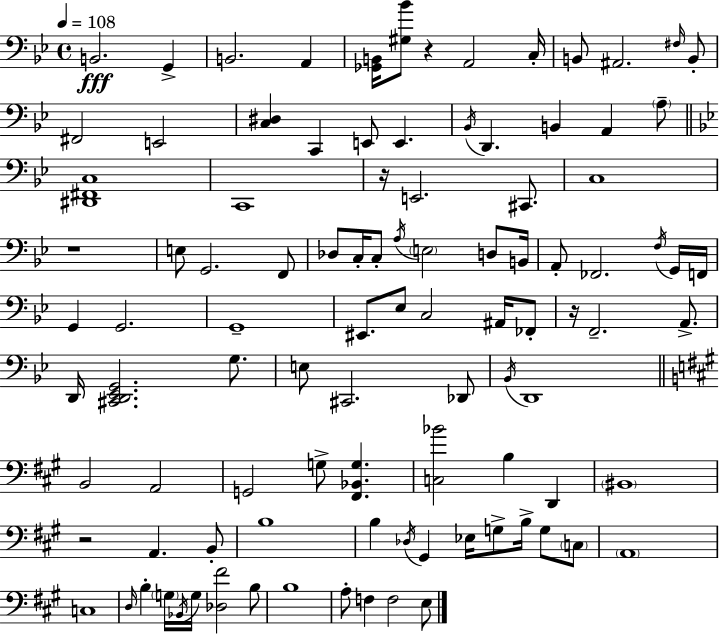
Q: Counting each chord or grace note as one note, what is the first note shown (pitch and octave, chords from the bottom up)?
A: B2